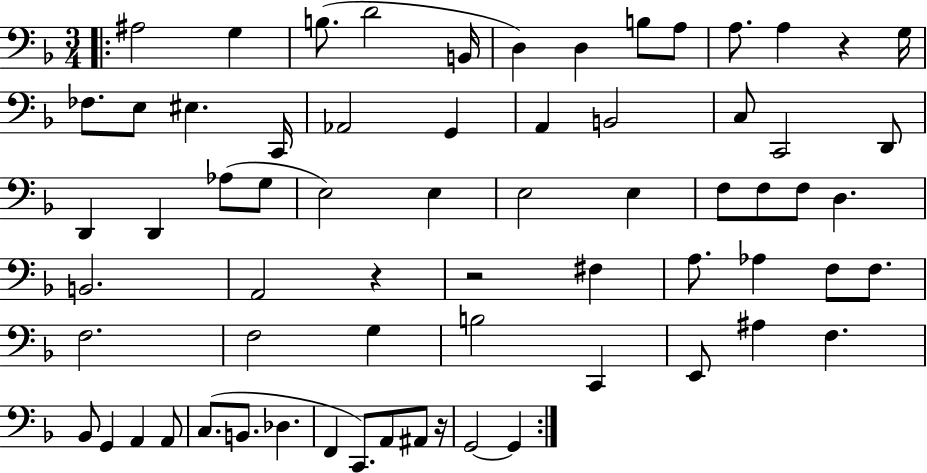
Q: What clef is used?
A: bass